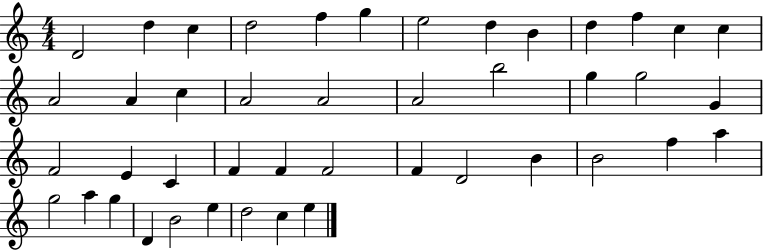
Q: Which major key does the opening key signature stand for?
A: C major